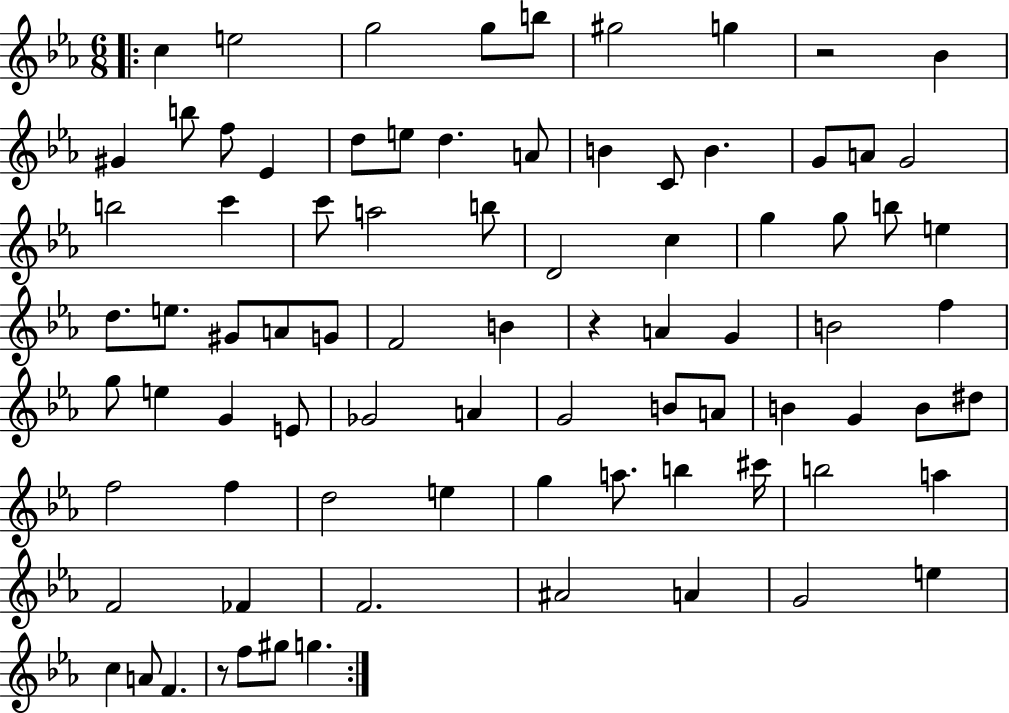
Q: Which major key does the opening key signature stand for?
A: Eb major